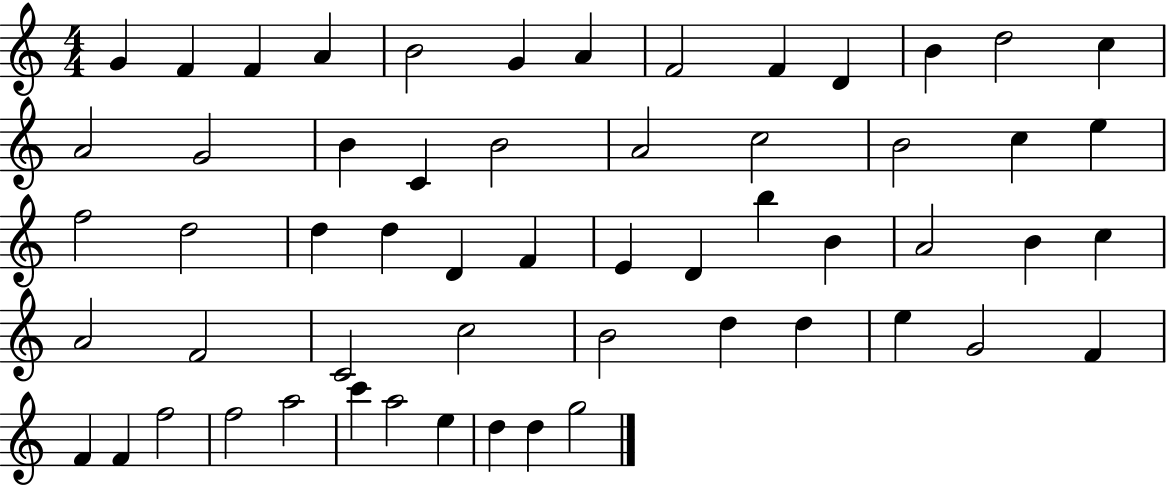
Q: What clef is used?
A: treble